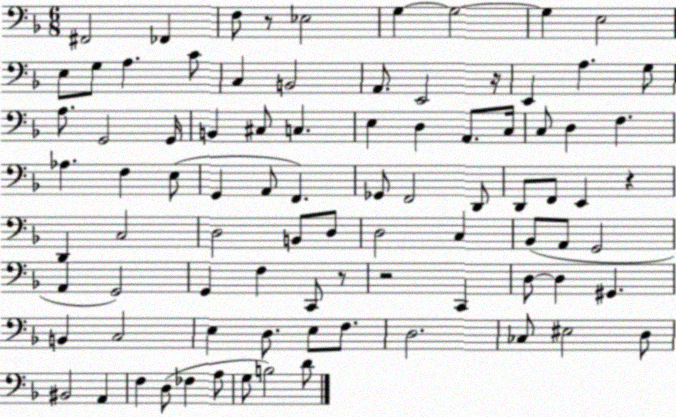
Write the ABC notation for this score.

X:1
T:
M:6/8
L:1/8
K:F clef=bass
^F,,4 _F,,2 | F, z _E,4 | G,2- G,4- | G,2 E,4 |
E, G, A,3 C | C,2 =B,,4 | A,,3/2 E,,4 z/2 | E,,2 A,3 G, |
A,3/2 G,,4 G,,/2 | =B,,2 ^C, =C,3 | E,2 D,2 A,,3/2 C,/2 | C, D,2 F,3 |
_A,3 F,2 (E, | G,,2 A,, F,,3) | _G,, F,,4 D,, | D,, F,, E,,2 z2 |
D,,2 C,4 | D,4 =B,, D, | D,4 C,2 | (B,, A,, G,,4 |
A,,2 G,,4) | G,,2 F,2 C,, z | z4 C,,2 | D,- D,2 ^G,,3 |
=B,,2 C,4 | E,2 D,3/2 E, F,3/2 | D,6 | _C, ^E,4 D, |
^B,,4 A,,2 | F,2 (D, _F,2 A, | G, =B,4) D |]